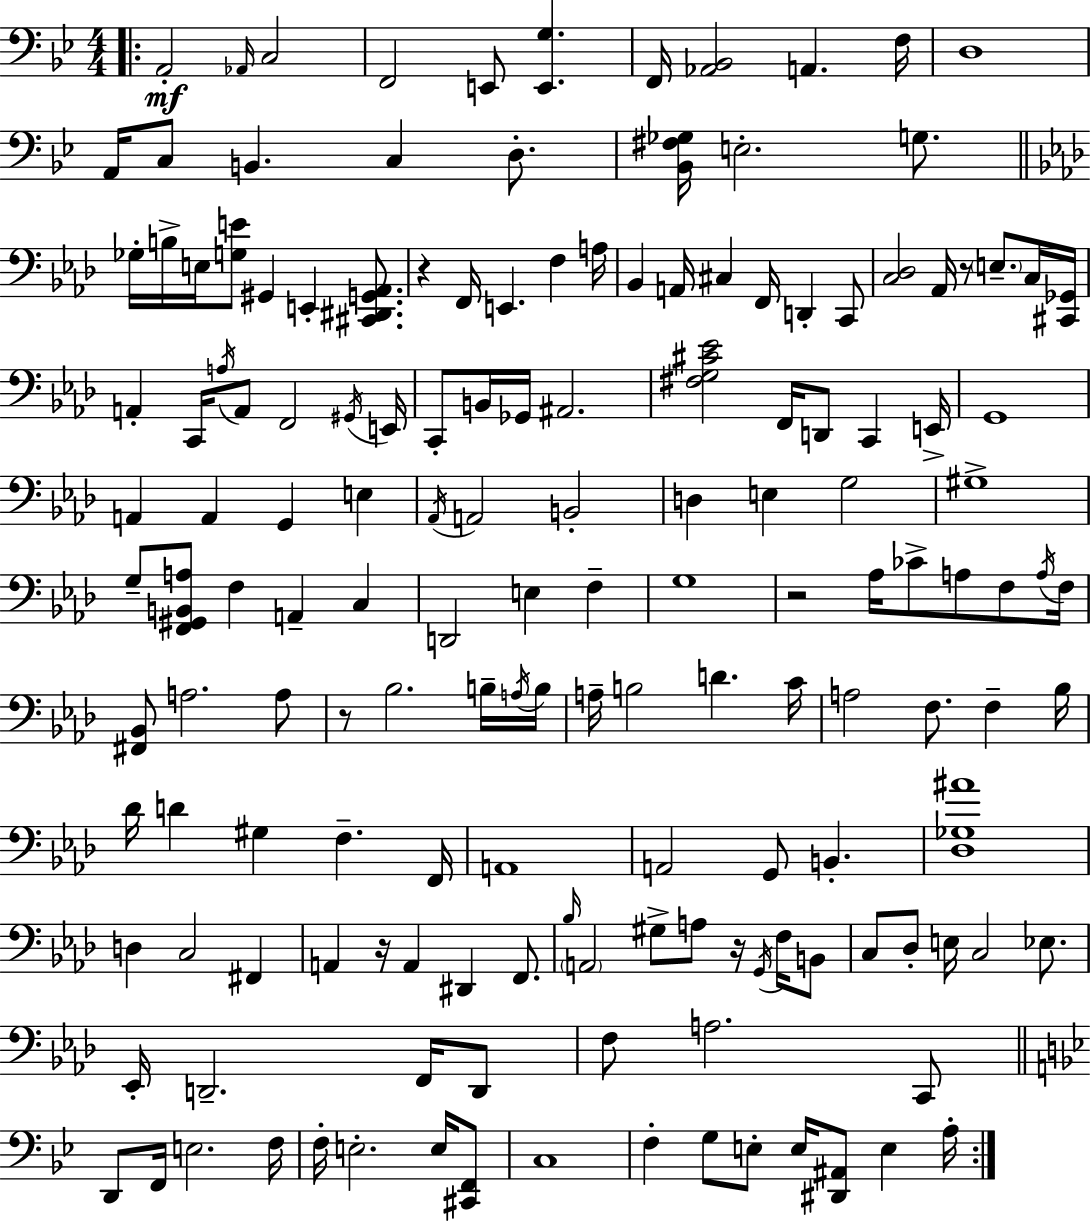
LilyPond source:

{
  \clef bass
  \numericTimeSignature
  \time 4/4
  \key bes \major
  \repeat volta 2 { \bar ".|:" a,2-.\mf \grace { aes,16 } c2 | f,2 e,8 <e, g>4. | f,16 <aes, bes,>2 a,4. f16 | d1 | \break a,16 c8 b,4. c4 d8.-. | <bes, fis ges>16 e2.-. g8. | \bar "||" \break \key aes \major ges16-. b16-> e16 <g e'>8 gis,4 e,4-. <cis, dis, g, aes,>8. | r4 f,16 e,4. f4 a16 | bes,4 a,16 cis4 f,16 d,4-. c,8 | <c des>2 aes,16 r8 \parenthesize e8.-- c16 <cis, ges,>16 | \break a,4-. c,16 \acciaccatura { a16 } a,8 f,2 \acciaccatura { gis,16 } e,16 | c,8-. b,16 ges,16 ais,2. | <fis g cis' ees'>2 f,16 d,8 c,4 e,16-> | g,1 | \break a,4 a,4 g,4 e4 | \acciaccatura { aes,16 } a,2 b,2-. | d4 e4 g2 | gis1-> | \break g8-- <f, gis, b, a>8 f4 a,4-- c4 | d,2 e4 f4-- | g1 | r2 aes16 ces'8-> a8 f8 \acciaccatura { a16 } f16 | \break <fis, bes,>8 a2. a8 | r8 bes2. b16-- \acciaccatura { a16 } b16 | a16-- b2 d'4. c'16 | a2 f8. f4-- bes16 | \break des'16 d'4 gis4 f4.-- f,16 | a,1 | a,2 g,8 b,4.-. | <des ges ais'>1 | \break d4 c2 fis,4 | a,4 r16 a,4 dis,4 f,8. | \grace { bes16 } \parenthesize a,2 gis8-> a8 r16 \acciaccatura { g,16 } f16 b,8 | c8 des8-. e16 c2 ees8. | \break ees,16-. d,2.-- f,16 d,8 | f8 a2. c,8 | \bar "||" \break \key bes \major d,8 f,16 e2. f16 | f16-. e2.-. e16 <cis, f,>8 | c1 | f4-. g8 e8-. e16 <dis, ais,>8 e4 a16-. | \break }
}